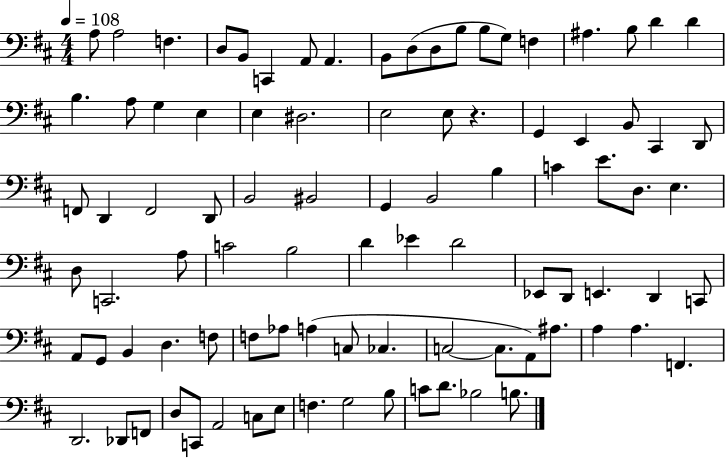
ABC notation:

X:1
T:
M:4/4
L:1/8
Q:1/4=108
K:D clef=bass
A, A,4 =F,3 | D, B,, =C,,2 A,, A,,3 | B,, (D, D, B, B, G,) =F,2 | ^A,3 B, D2 D2 |
B,3 A, G,2 E,2 | E,2 ^D,6 | E,4 E, z3 | G,,2 E,,2 B,, C,,2 D,, |
=F,, D,,2 =F,,4 D,, | B,,4 ^B,,4 | G,,2 B,,4 B,2 | =C2 E3/2 D,3/2 E,3 |
D, =C,,6 A, | =C4 B,4 | D2 _E2 D4 | _E,, D,, =E,,3 D,,2 =C,, |
A,, G,, B,,2 D,3 =F, | =F, _A, (=A,2 =C, _C,3 | =C,4- =C,3/2 A,,) ^A,3/2 | A,2 A,3 =F,,3 |
D,,6 _D,, =F,, | D, =C,, A,,4 =C, E, | =F,3 G,4 B, | =C D3/2 _B,4 =B,3/2 |]